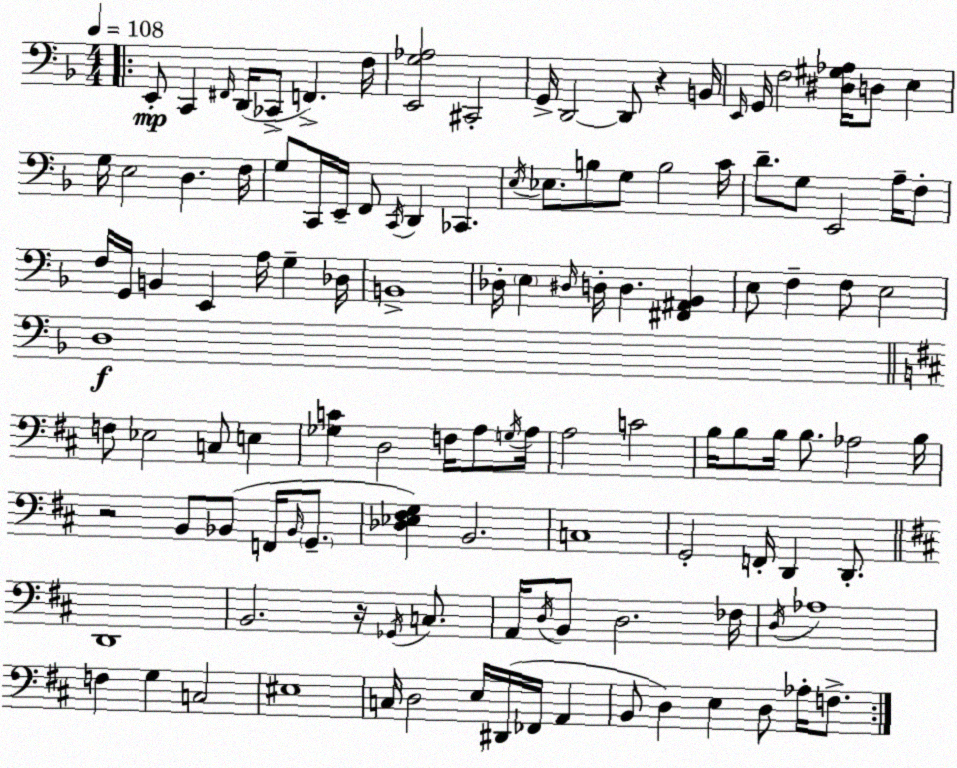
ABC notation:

X:1
T:
M:4/4
L:1/8
Q:1/4=108
K:Dm clef=bass
|: !mp!.E,, C,,2 {^F,,/2} (D,,/2 !accent!_C,, !accent!=F,,3) =F,/2 | [E,,G,_A,]4 .^C,,4 | !accent!G,,/2 D,,4- D,, z2 =B,,/2 | {E,,/2} G,,/2 F,4 [^D,^G,_A,]/2 =D, E,2 |
G,/2 E,4 D,3 F,/2 | G, C,,/2 !tenuto!E,,/2 F,, {/C,,/2} D,,2 _C,,3 | {/E,/2} _E,3/2 =B, G, =B,4 C/2 | !tenuto!D3/2 G, E,,4 !tenuto!A,/2 .F, |
F,/2 G,,/2 =B,,2 E,,2 A,/2 !tenuto!G,2 _D,/2 | !accent!=B,,8 | ._D,/2 E,2 {^D,/2} .=D,/2 =D,3 [^F,,^A,,B,,]2 | E, !tenuto!F,2 F, E,4 |
!f!D,8 ||
K:D clef=bass
=F, _E,4 =C, =E,2 | [_G,=C]2 D,4 =F,/2 A, {/=G,/2} A,/2 | A,4 =C4 | B,/2 B, B,/2 B,3/2 _A,4 B,/2 |
z4 B,, (_B,, =F,,/2 {_B,,/2} !tenuto!G,,3/2 | [_D,_E,F,G,]2) B,,6 | =C,8 | .G,,4 .=F,,/2 D,,2 .D,,3/2 ||
K:D clef=bass
D,,8 | B,,6 z/2 {/_G,,/2} =C,3/2 | A,,/2 {/D,/2} B,, D,6 _F,/2 | {/D,/2} _A,8 |
=F,2 G,2 =C,4 | ^E,8 | =C,/2 D,4 E,/2 (^D,,/2 _F,,/2 A,,2 | B,, D,2) E,2 D, ._A,/2 !accent!=F,3/2 :|